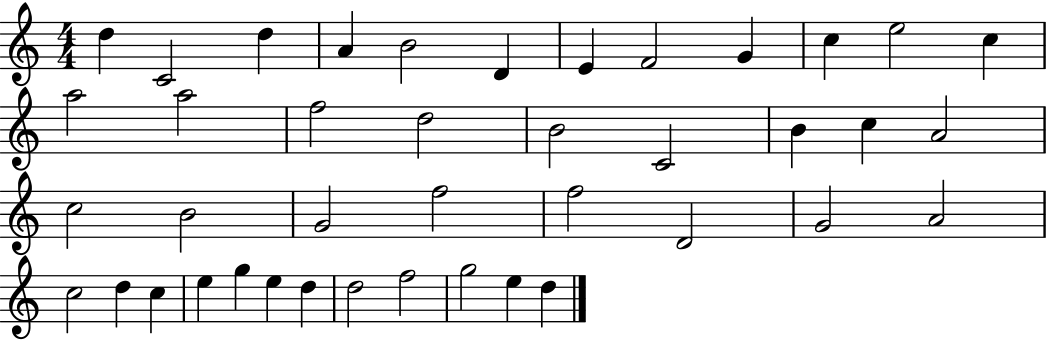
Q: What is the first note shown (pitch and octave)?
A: D5